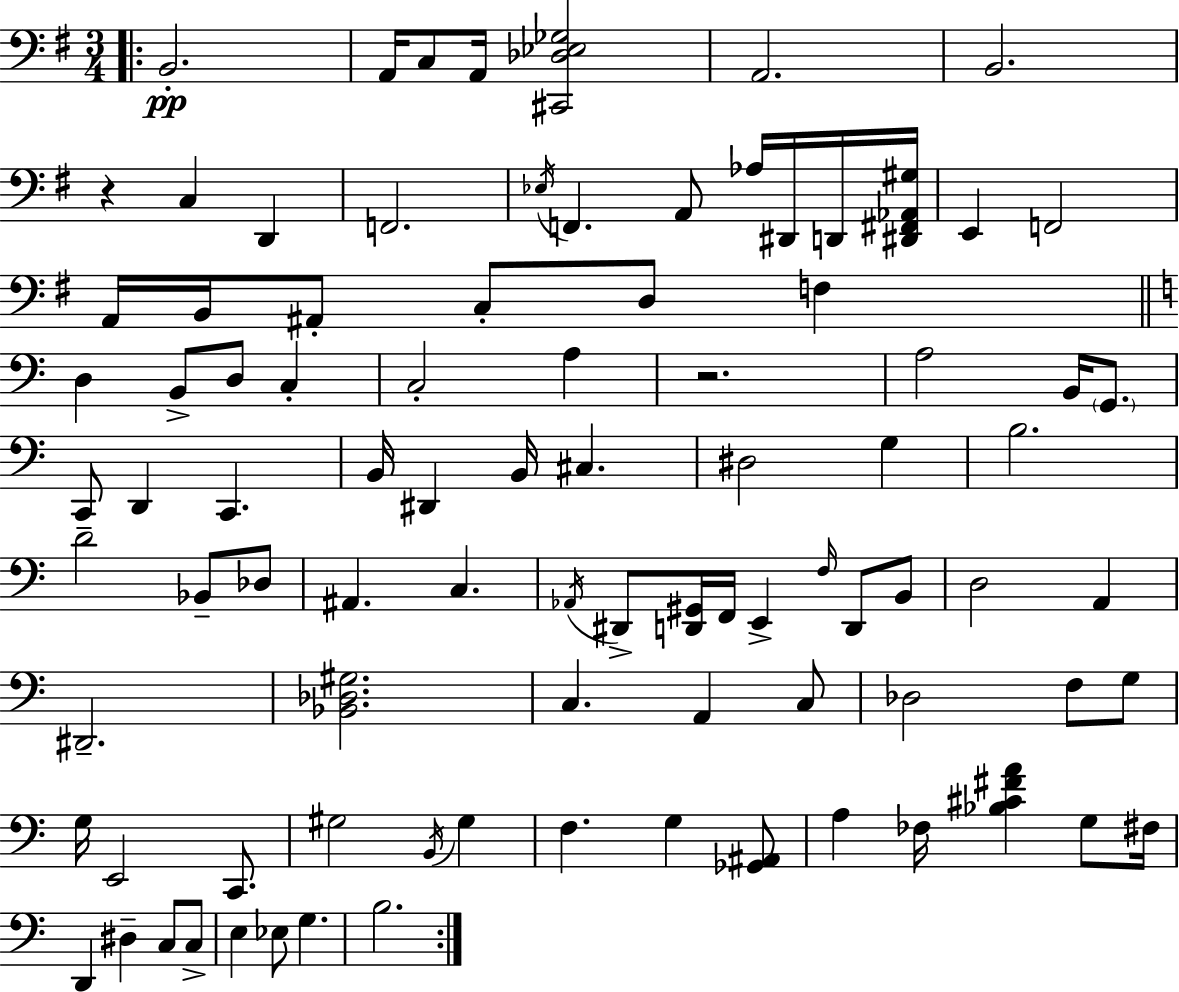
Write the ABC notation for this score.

X:1
T:
M:3/4
L:1/8
K:G clef=bass
|: !pp!.B,,6 | A,,/2 C, A,,/2 [^C,,_D,_E,_G,]4 | A,,6 | B,,6 |
z2 C,2 D,,2 | =F,,6 | {/_E,/2} =F,,3 A,, _A,/2 ^D,,/2 =D,,/2 [^D,,^F,,_A,,^G,]/2 | E,,2 =F,,4 |
A,,/2 B,,/2 .^A,, .C, D, =F,2 ||
K:C clef=bass
D,2 !accent!B,, D, .C,2 | .C,4 A,2 | z6 | A,4 B,,/2 G,,3/2 |
C,, D,,2 C,,3 | B,,/2 ^D,,2 B,,/2 ^C,3 | ^D,4 G,2 | B,6 |
!tenuto!D4 !tenuto!_B,, _D, | ^A,,3 C,3 | {/_A,,/2} !accent!^D,, [=D,,^G,,]/2 F,,/2 !accent!E,,2 {F,/2} =D,, B,, | D,4 A,,2 |
!tenuto!^D,,6 | [_B,,_D,^G,]6 | C,3 A,,2 C, | _D,4 F, G, |
G,/2 E,,4 C,,3/2 | ^G,4 {/B,,/2} ^G,2 | F,3 G,2 [_G,,^A,,] | A,2 _F,/2 [_B,^C^FA]2 G, ^F,/2 |
D,,2 !tenuto!^D,2 C, !accent!C, | E,2 _E, G,3 | B,6 :|